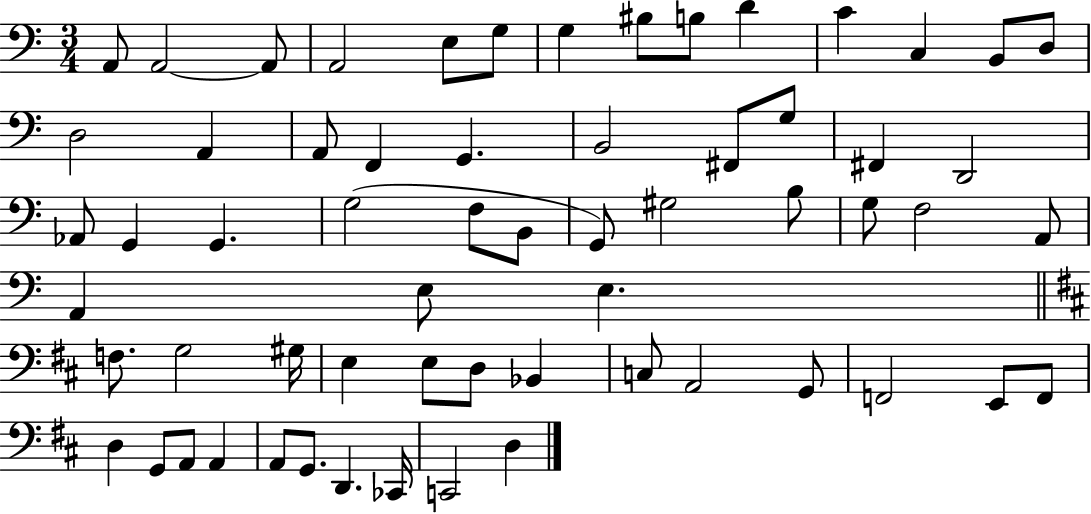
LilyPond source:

{
  \clef bass
  \numericTimeSignature
  \time 3/4
  \key c \major
  a,8 a,2~ a,8 | a,2 e8 g8 | g4 bis8 b8 d'4 | c'4 c4 b,8 d8 | \break d2 a,4 | a,8 f,4 g,4. | b,2 fis,8 g8 | fis,4 d,2 | \break aes,8 g,4 g,4. | g2( f8 b,8 | g,8) gis2 b8 | g8 f2 a,8 | \break a,4 e8 e4. | \bar "||" \break \key d \major f8. g2 gis16 | e4 e8 d8 bes,4 | c8 a,2 g,8 | f,2 e,8 f,8 | \break d4 g,8 a,8 a,4 | a,8 g,8. d,4. ces,16 | c,2 d4 | \bar "|."
}